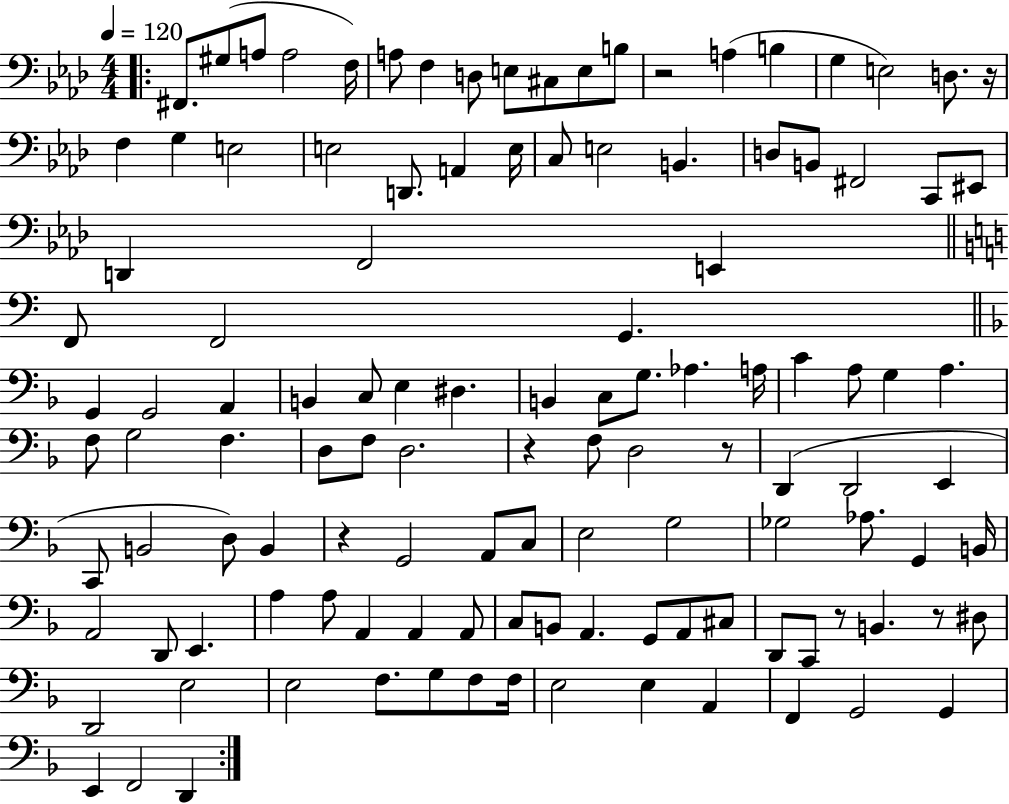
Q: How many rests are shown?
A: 7